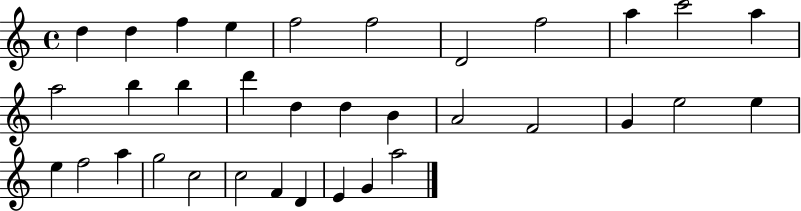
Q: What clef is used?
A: treble